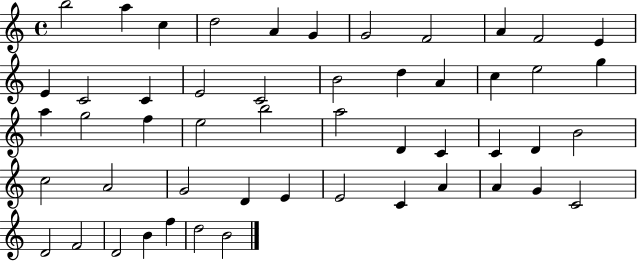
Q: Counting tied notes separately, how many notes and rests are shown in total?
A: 51